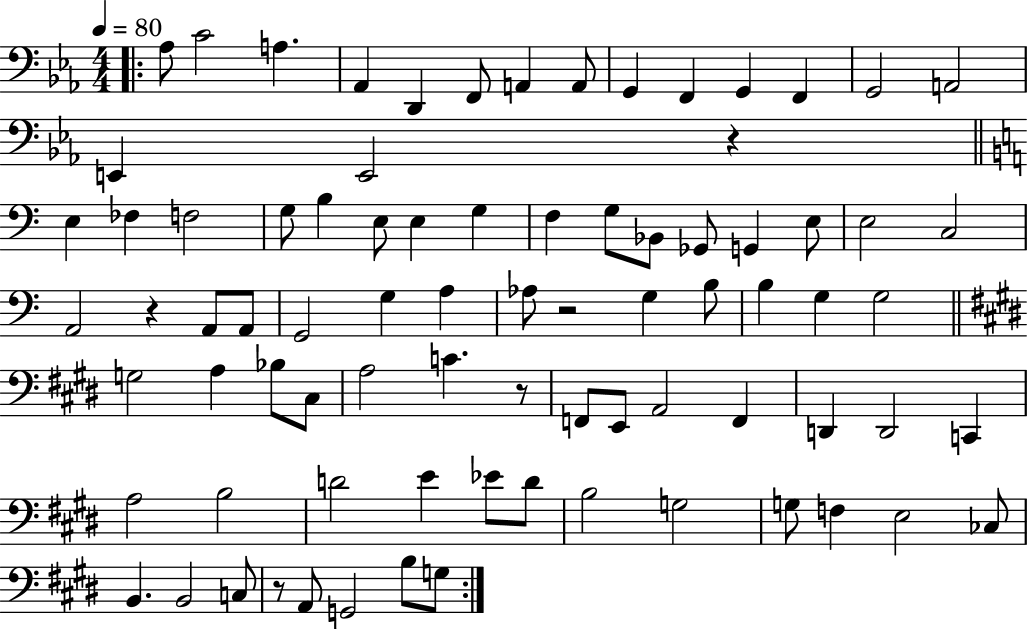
X:1
T:
M:4/4
L:1/8
Q:1/4=80
K:Eb clef=bass
|: A, C4 =A,3 | A,,2 D,,2 F,, =A,,2 =A,, | G,,2 F,,2 G,,2 F,,2 | G,,4 =A,,4 |
=E,,2 =E,,4 z2 ||
K:C clef=bass
E,2 _F,2 =F,4 | G, B,2 E, E,2 G,2 | F,2 G, _B,, _G,, =G,,2 E, | E,4 C,4 |
A,,4 z2 A,, A,, | G,,4 G,2 A,2 | _A, z4 G,2 B, | B,2 G,2 G,4 ||
K:E clef=bass
=G,4 A,2 _B, C, | A,4 =C3 z | =F,, E,, A,,4 =F,,2 | =D,,2 =D,,4 =C,,2 |
A,4 B,4 | =D4 E2 _E =D | B,4 =G,4 | =G, =F,2 E,4 _C, |
B,,3 B,,4 =C, | z A,, =G,,4 B, =G, :|